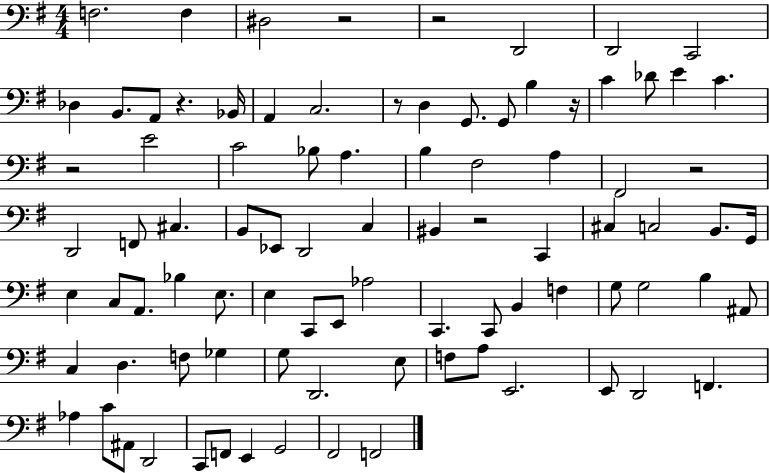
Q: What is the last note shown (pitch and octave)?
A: F2